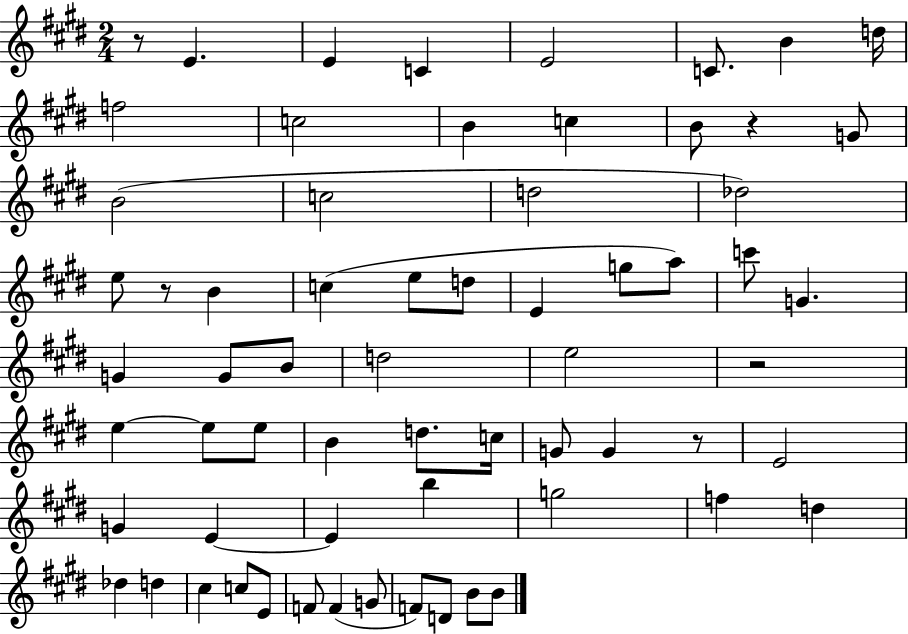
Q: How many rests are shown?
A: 5